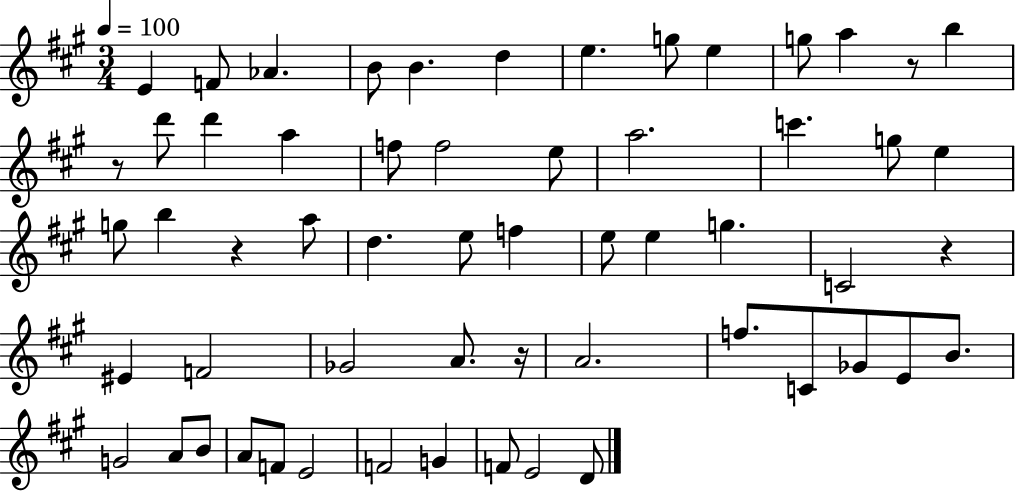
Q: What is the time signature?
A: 3/4